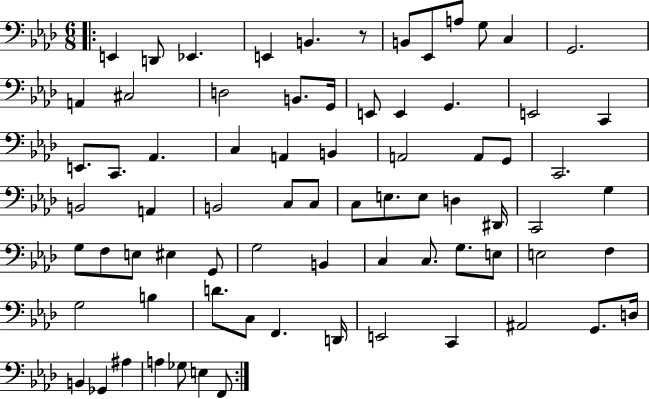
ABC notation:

X:1
T:
M:6/8
L:1/8
K:Ab clef=bass
|: =E,,2 =D,, _E,,3 | =E,,2 =B,,3 z | =B,, E,, =A, G, C,2 | G,,6 |
=A,,2 ^C,4 | =D,4 =B,,3/2 G,,/2 | =E,, =E,,2 G,,3 | =E,,4 C,,2 |
=E,,3/2 C,,3/2 A,,3 | C,2 =A,,2 =B,,2 | =A,,4 =A,, G,, | C,,6 |
=B,,4 =A,,2 | =B,,4 C, C, | C, =E,3/2 =E, =D,2 ^D,,/2 | C,,4 G,2 |
G, F, =E, ^E,2 G,, | G,4 =B,,2 | C,2 C,3/2 G,3/2 =E, | =E,4 F,2 |
G,4 =B,2 | =D3/2 C, F,,3 =D,,/2 | =E,,4 C,,2 | ^A,,4 G,,3/2 =D,/2 |
=B,,2 _G,,2 ^A,2 | =A,2 _G, =E,2 F,, :|